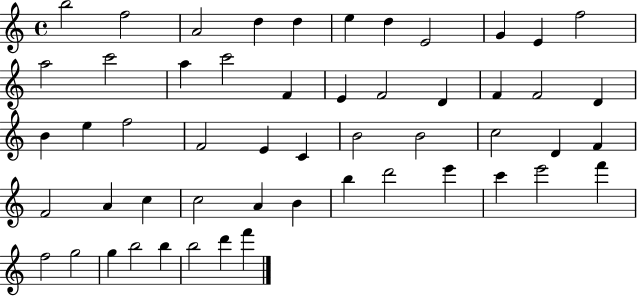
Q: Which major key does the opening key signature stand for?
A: C major